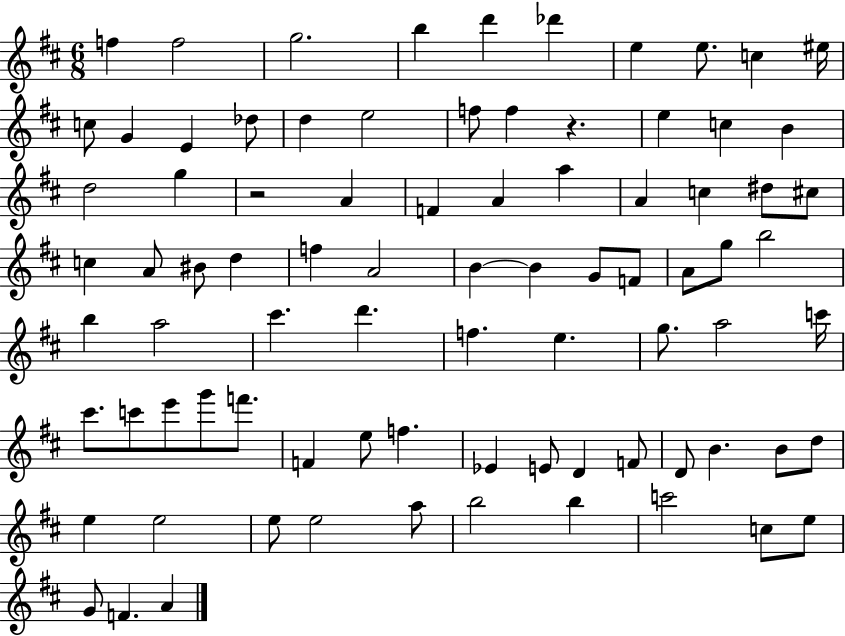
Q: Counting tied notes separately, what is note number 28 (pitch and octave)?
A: A4